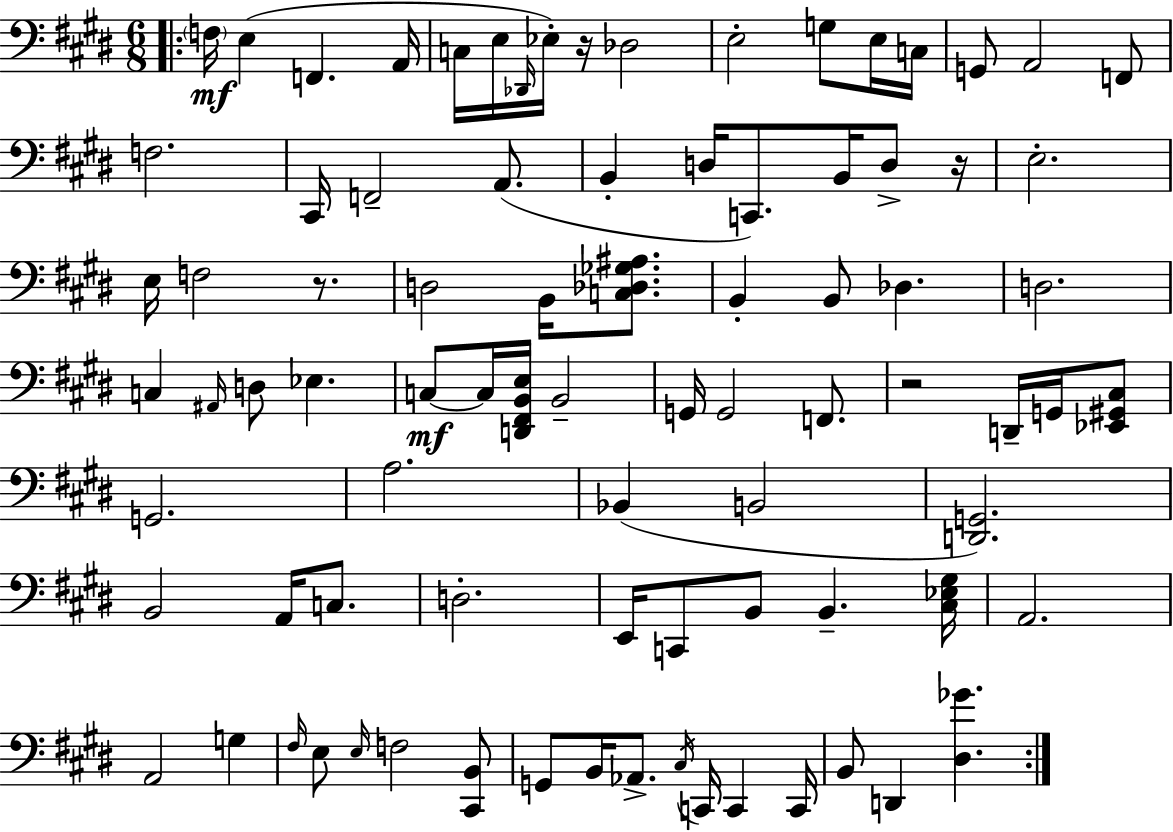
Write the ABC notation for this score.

X:1
T:
M:6/8
L:1/8
K:E clef=bass
|: !mf!=F,/2 (E,2 =F,,3 A,,/2 | =C,/2 E,/2 {_D,,/2} ._E,/2) z/2 _D,4 | .E,4 =G, E,/2 =C,/2 | =G,, A,,4 =F,, |
=F,6 | C,,/2 !tenuto!=F,,4 (A,,3/2 | .B,,2 =D,/2 =C,,3/2) B,,/2 !accent!=D, z/2 | .E,6 |
E,/2 =F,4 z3/2 | =D,4 B,,/2 [=C,_D,_G,^A,]3/2 | .B,,2 B,, _D,3 | =D,6 |
=C,2 {^A,,/2} =D, _E,3 | !mf!=C,- =C,/2 [=D,,F,,B,,E,]/2 !tenuto!B,,4 | =G,,/2 =G,,4 =F,,3/2 | z4 !tenuto!=D,,/2 =G,,/2 [_E,,^G,,C,] |
=G,,6 | A,6 | (_B,,2 =B,,4 | [=D,,=G,,]6) |
B,,4 A,,/2 =C,3/2 | .=D,6 | E,,/2 =C,, B,, !tenuto!B,,3 [^C,_E,G,]/2 | A,,6 |
A,,4 =G,2 | {F,/2} E, {E,/2} =F,4 [C,,B,,] | =G,, B,,/2 !accent!_A,,3/2 {/C,/2} =C,,/2 =C,,2 =C,,/2 | B,, =D,,2 [^D,_G]3 :|